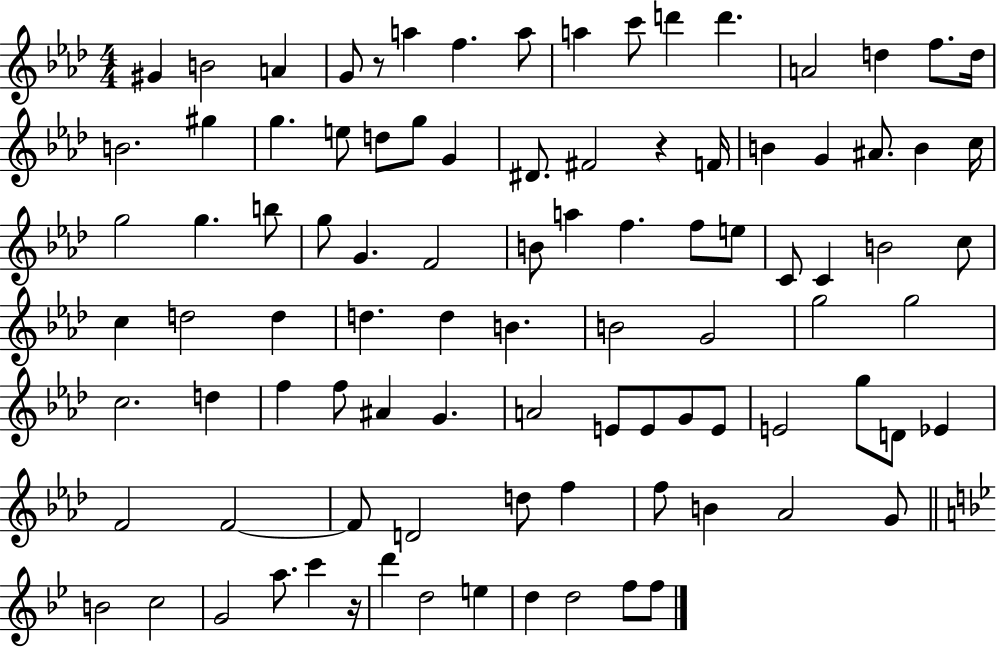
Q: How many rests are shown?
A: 3